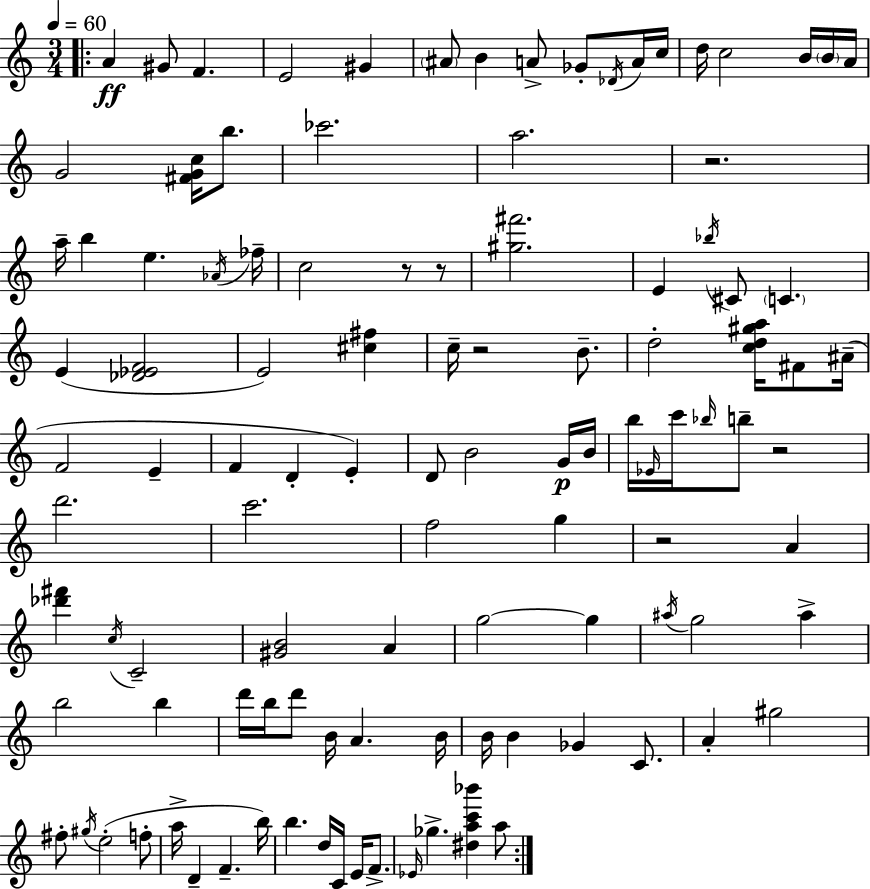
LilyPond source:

{
  \clef treble
  \numericTimeSignature
  \time 3/4
  \key c \major
  \tempo 4 = 60
  \repeat volta 2 { \bar ".|:" a'4\ff gis'8 f'4. | e'2 gis'4 | \parenthesize ais'8 b'4 a'8-> ges'8-. \acciaccatura { des'16 } a'16 c''16 | d''16 c''2 b'16 \parenthesize b'16 a'16 | \break g'2 <fis' g' c''>16 b''8. | ces'''2. | a''2. | r2. | \break a''16-- b''4 e''4. \acciaccatura { aes'16 } fes''16-- | c''2 r8 r8 | <gis'' fis'''>2. | e'4 \acciaccatura { bes''16 } cis'8 \parenthesize c'4. | \break e'4( <des' ees' f'>2 | e'2) <cis'' fis''>4 | c''16-- r2 b'8.-- | d''2-. <c'' d'' gis'' a''>16 fis'8 ais'16--( | \break f'2 e'4-- | f'4 d'4-. e'4-.) | d'8 b'2 g'16\p b'16 | b''16 \grace { ees'16 } c'''16 \grace { bes''16 } b''8-- r2 | \break d'''2. | c'''2. | f''2 g''4 | r2 a'4 | \break <des''' fis'''>4 \acciaccatura { c''16 } c'2-- | <gis' b'>2 a'4 | g''2~ g''4 | \acciaccatura { ais''16 } g''2 ais''4-> | \break b''2 b''4 | d'''16 b''16 d'''8 b'16 a'4. b'16 | b'16 b'4 ges'4 c'8. | a'4-. gis''2 | \break fis''8-. \acciaccatura { gis''16 } e''2-.( f''8-. | a''16-> d'4-- f'4.-- b''16) | b''4. d''16 c'16 e'16 f'8.-> | \grace { ees'16 } ges''4.-> <dis'' a'' c''' bes'''>4 a''8 | \break }
}